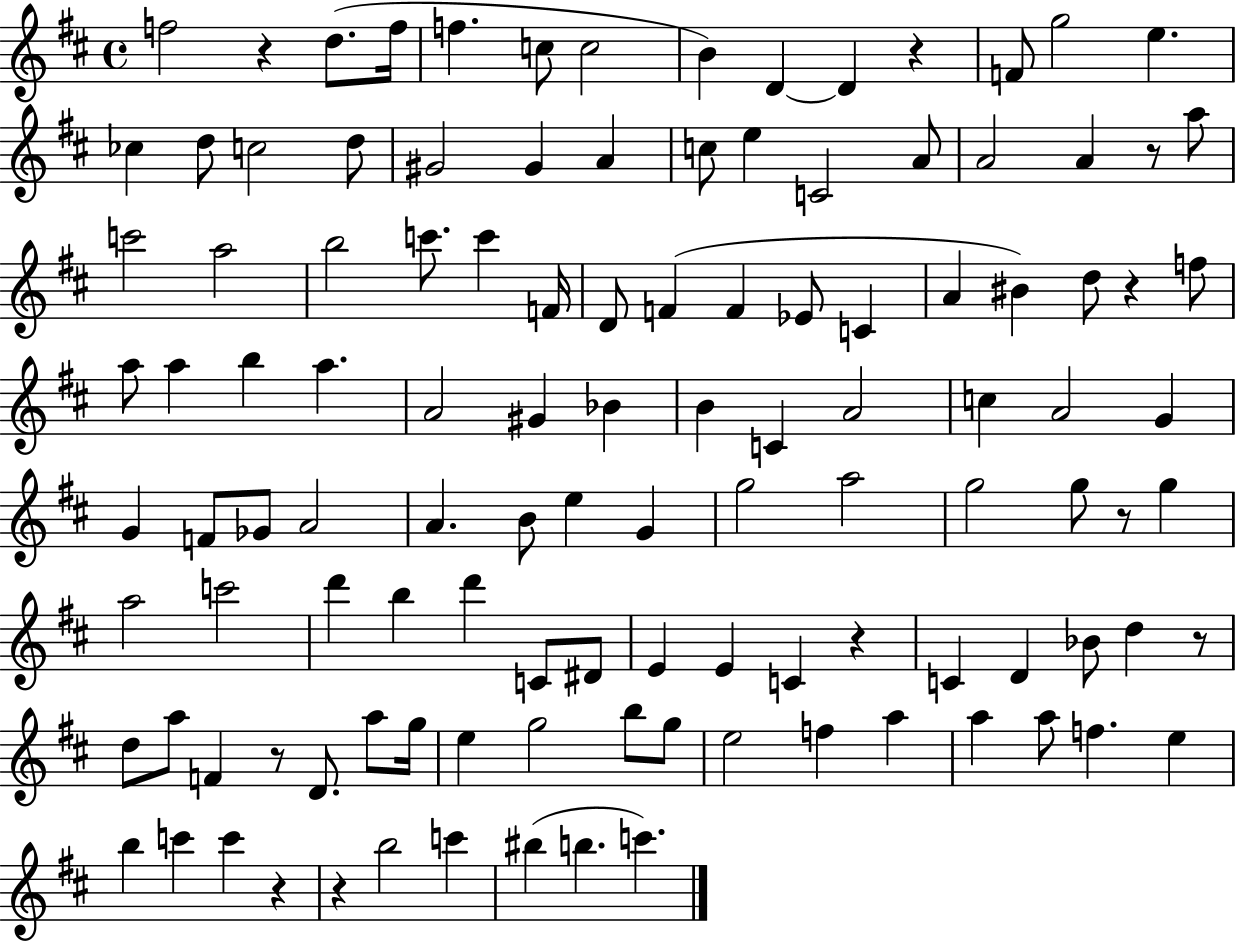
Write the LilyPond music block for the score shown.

{
  \clef treble
  \time 4/4
  \defaultTimeSignature
  \key d \major
  f''2 r4 d''8.( f''16 | f''4. c''8 c''2 | b'4) d'4~ d'4 r4 | f'8 g''2 e''4. | \break ces''4 d''8 c''2 d''8 | gis'2 gis'4 a'4 | c''8 e''4 c'2 a'8 | a'2 a'4 r8 a''8 | \break c'''2 a''2 | b''2 c'''8. c'''4 f'16 | d'8 f'4( f'4 ees'8 c'4 | a'4 bis'4) d''8 r4 f''8 | \break a''8 a''4 b''4 a''4. | a'2 gis'4 bes'4 | b'4 c'4 a'2 | c''4 a'2 g'4 | \break g'4 f'8 ges'8 a'2 | a'4. b'8 e''4 g'4 | g''2 a''2 | g''2 g''8 r8 g''4 | \break a''2 c'''2 | d'''4 b''4 d'''4 c'8 dis'8 | e'4 e'4 c'4 r4 | c'4 d'4 bes'8 d''4 r8 | \break d''8 a''8 f'4 r8 d'8. a''8 g''16 | e''4 g''2 b''8 g''8 | e''2 f''4 a''4 | a''4 a''8 f''4. e''4 | \break b''4 c'''4 c'''4 r4 | r4 b''2 c'''4 | bis''4( b''4. c'''4.) | \bar "|."
}